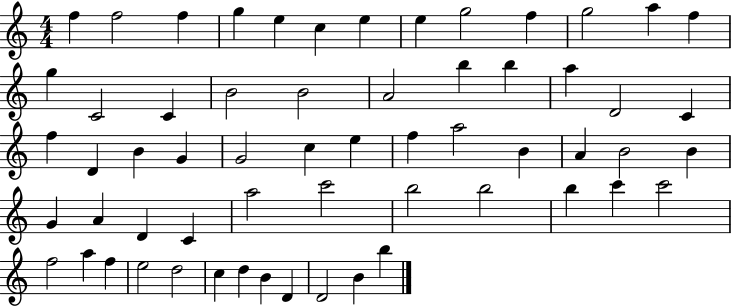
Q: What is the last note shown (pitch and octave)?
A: B5